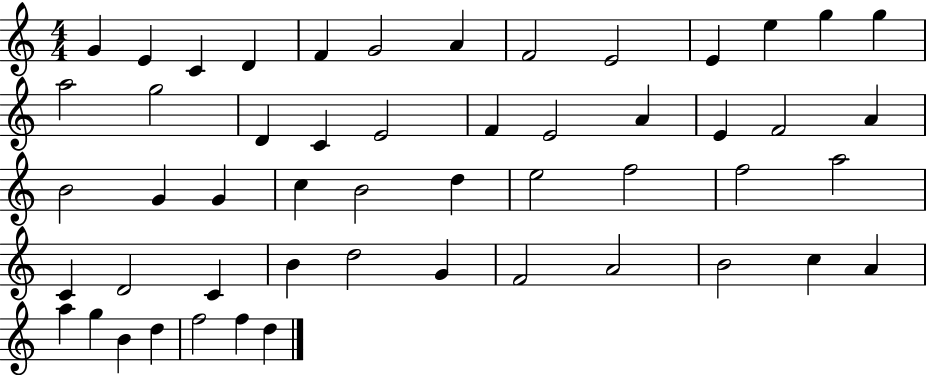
X:1
T:
M:4/4
L:1/8
K:C
G2 E2 C2 D2 | F2 G4 A2 | F4 E4 | E2 e2 g2 g2 |
a4 g4 | D2 C2 E4 | F2 E4 A2 | E2 F4 A2 |
B4 G2 G2 | c2 B4 d2 | e4 f4 | f4 a4 |
C2 D4 C2 | B2 d4 G2 | F4 A4 | B4 c2 A2 |
a2 g2 B2 d2 | f4 f2 d2 |]